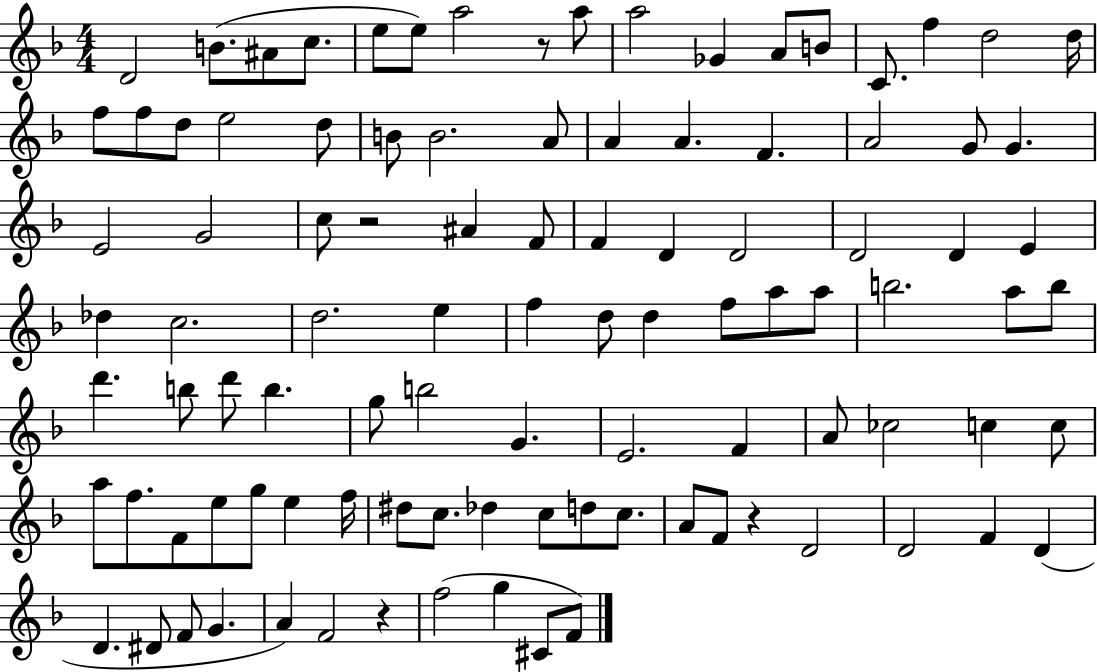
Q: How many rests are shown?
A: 4